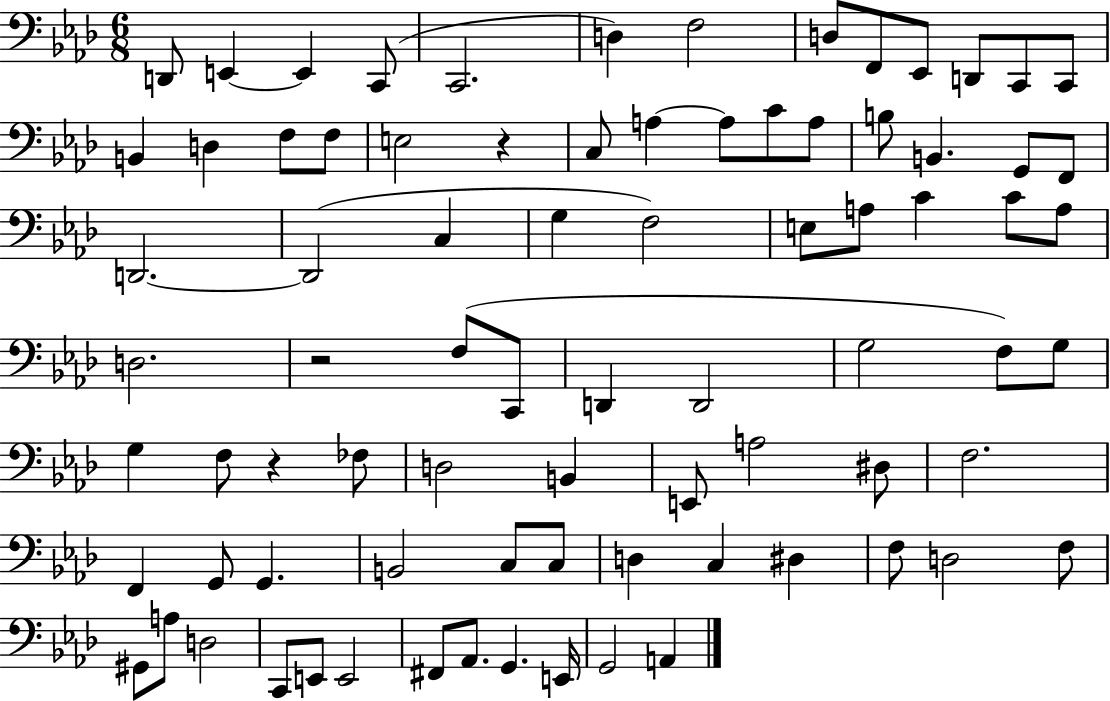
X:1
T:
M:6/8
L:1/8
K:Ab clef=bass
=D,, =E,,2- =E,,2 (C,, | C,,6 | =D,2) F,4 | =D, F,, E,, =D,, C,, C,, |
=B,,2 =D,2 F, F, | =E,4 z2 | C, =A,2- =A, C =A, | =B, =B,,3 G,, F,, |
=D,,6- | (=D,,4 C,2 | G,2 F,4) | =E, =A, C2 C =A, |
=D,6 | z4 (F, C,, | =D,,2 =D,,4 | G,4 F,) G, |
G,2 F, z2 _F, | =D,4 =B,,2 | =E,, =A,4 ^D, | F,6 |
F,,2 G,, G,,3 | =B,,4 C, C, | =D,2 C,2 ^D,2 | F, =D,4 F, |
^G,, =A, =D,4 | C,, =E,, =E,,4 | ^F,, A,,3/2 G,,3 =E,,/2 | G,,4 =A,,2 |]